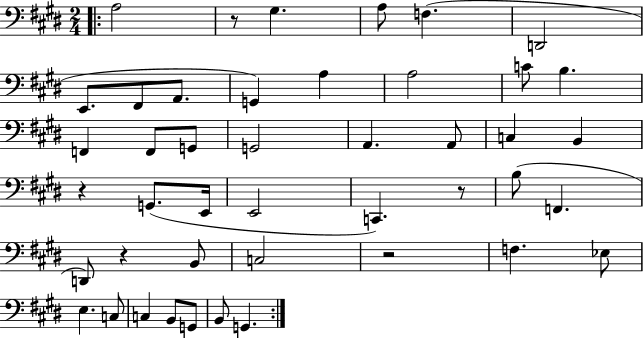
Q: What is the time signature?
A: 2/4